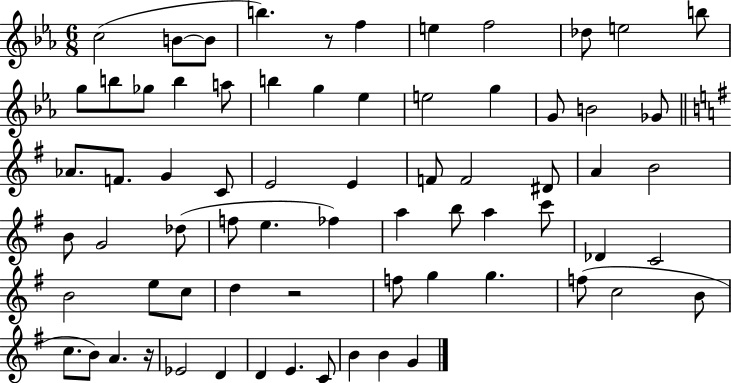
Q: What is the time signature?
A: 6/8